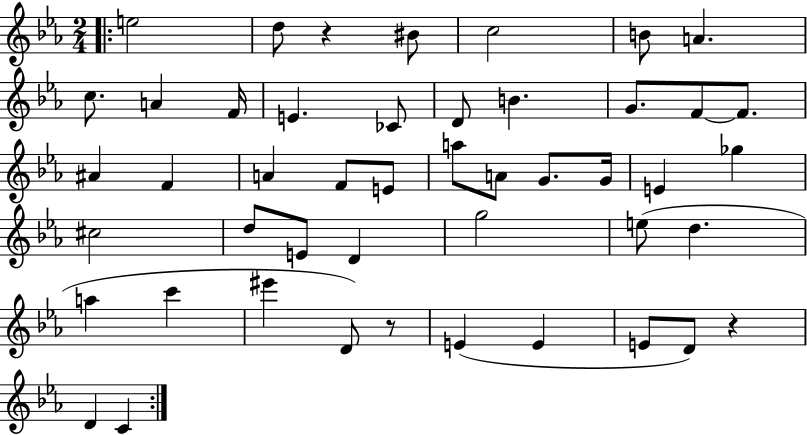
{
  \clef treble
  \numericTimeSignature
  \time 2/4
  \key ees \major
  \repeat volta 2 { \bar ".|:" e''2 | d''8 r4 bis'8 | c''2 | b'8 a'4. | \break c''8. a'4 f'16 | e'4. ces'8 | d'8 b'4. | g'8. f'8~ f'8. | \break ais'4 f'4 | a'4 f'8 e'8 | a''8 a'8 g'8. g'16 | e'4 ges''4 | \break cis''2 | d''8 e'8 d'4 | g''2 | e''8( d''4. | \break a''4 c'''4 | eis'''4 d'8) r8 | e'4( e'4 | e'8 d'8) r4 | \break d'4 c'4 | }
}